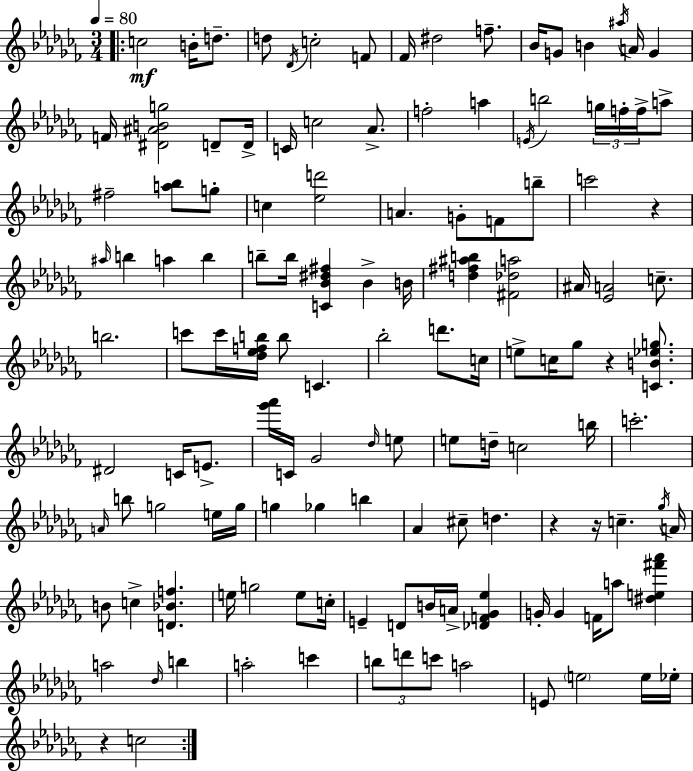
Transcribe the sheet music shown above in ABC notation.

X:1
T:
M:3/4
L:1/8
Q:1/4=80
K:Abm
|: !mf!=c4 .=B/2 !tenuto!=d3/2 | =d {/_D/2} .=c4 =F | F/2 ^d4 !tenuto!=f3/2 | B/2 =G =B2 {/^a/2} =A/2 =G2 |
=F/2 [^D^A=B=g]4 !tenuto!=D !accent!=D/2 | =C/2 =c4 !accent!A3/2 | .=f4 =a2 | {/=E/2} =b4 (3=g/2 .=f/2 !accent!=f/2 !accent!=a |
!tenuto!^f4 [=ab] .=g | =c2 [e=d']4 | =A3 .=G =F !tenuto!=b | =c'4 z2 |
{^a/2} =b2 =a2 =b2 | !tenuto!=b =b/2 [=C_B^d^f]2 !accent!_B2 =B/2 | [=d^f^a=b]2 [^F_d=a]4 | ^A/2 [E=A]4 !tenuto!=c3/2 |
=b6 | =c' =c'/2 [de=f=b]/2 =b =C3 | .b4 =d'3/2 =c/2 | !accent!=e =c/2 g z2 [=C=B_e=g]3/2 |
^D4 =C/2 !accent!=E3/2 | [g'a']/2 =C/2 G4 {d/2} =e | =e !tenuto!=d/2 =c4 =b/2 | .=c'6 |
{=A/2} =b =g4 =e/2 =g/2 | =g2 _g2 =b2 | A2 !tenuto!^c =d3 | z2 z/2 !tenuto!=c3 {/g/2} =A/2 |
=B !accent!=c2 [=D_B=f]3 | =e/2 =g4 =e .=c/2 | !tenuto!=E2 =D =B/2 !accent!=A/2 [_D=FG_e]2 | .=G/2 =G2 =F/2 =a [^d=e^f'_a']2 |
=a4 {d/2} =b2 | .=a4 =c'2 | (3=b =d' =c' =a4 | =E =e4 =e/2 ._e/2 |
z2 =c4 :|